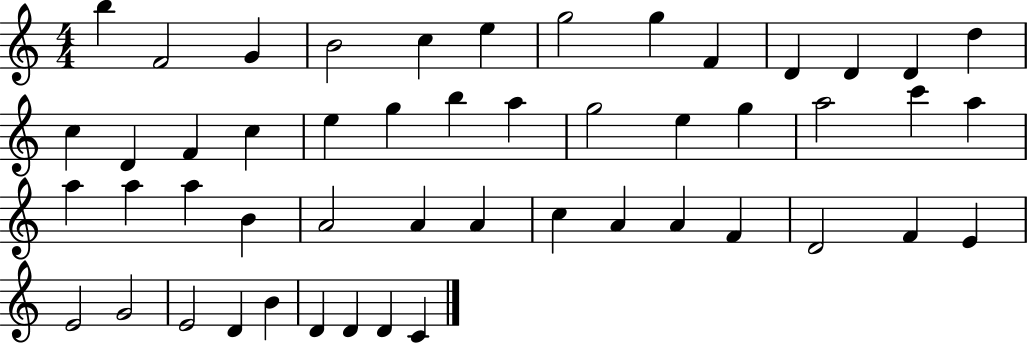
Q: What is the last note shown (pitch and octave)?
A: C4